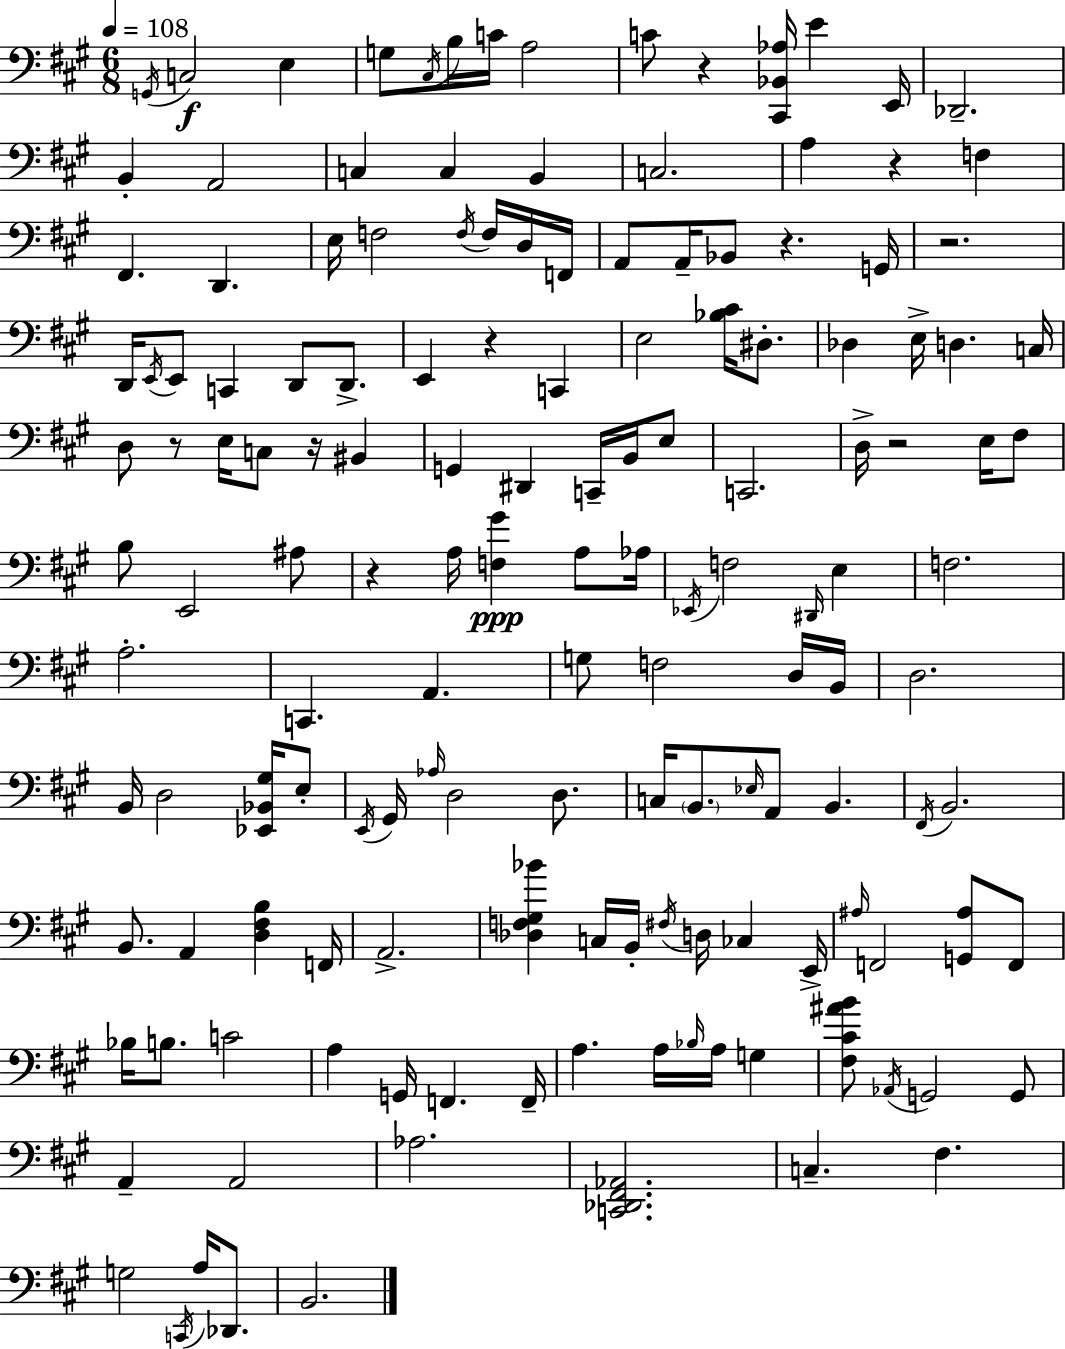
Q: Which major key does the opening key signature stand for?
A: A major